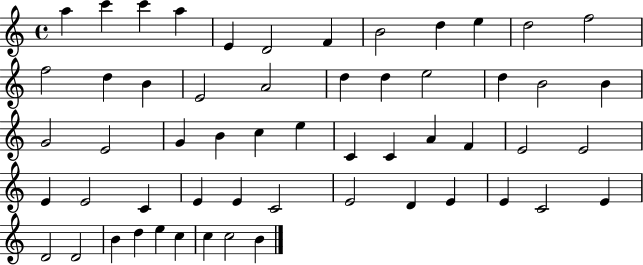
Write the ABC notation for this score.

X:1
T:
M:C
L:1/8
K:C
a2 c'2 c'2 a2 | E2 D4 F2 | B4 d2 e2 | d4 f4 |
f4 d2 B2 | E4 A4 | d2 d2 e4 | d2 B4 B2 |
G4 E4 | G2 B2 c2 e2 | C2 C2 A2 F2 | E4 E4 |
E2 E4 C2 | E2 E2 C4 | E4 D2 E2 | E2 C4 E2 |
D4 D4 | B2 d2 e2 c2 | c2 c4 B2 |]